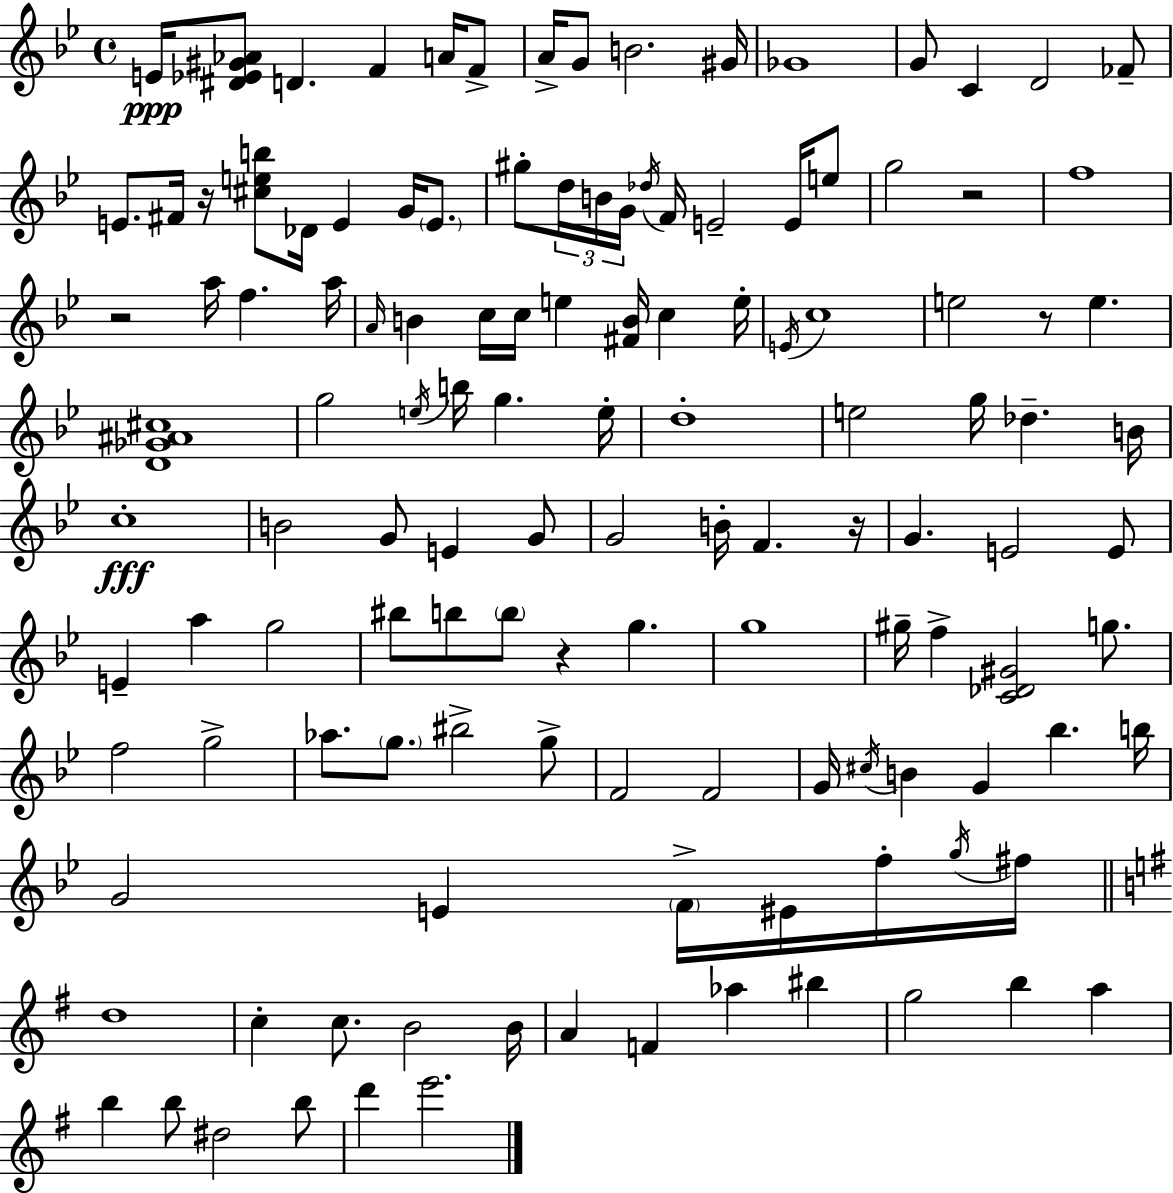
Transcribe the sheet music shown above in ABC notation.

X:1
T:
M:C
L:1/8
K:Bb
!ppp!=E/2 [^D_E^G_A] =D3 F2 =A/2 !accent!F | !accent!A/2 G =B6 ^G/2 | _G8 | G C2 D4 !tenuto!_F |
=E3/2 ^F/2 z/2 [^c=e=b] _D/2 =E2 G/2 =E3/2 | .^g (3d/2 =B/2 =G/2 {/_d/2} F/2 !tenuto!=E4 =E/2 =e | g4 z4 | f8 |
z4 a/2 f3 a/2 | {A/2} =B2 c/2 c/2 =e2 [^F=B]/2 c2 .=e/2 | {/=E/2} c8 | =e4 z =e3 |
[D_G^A^c]8 | g4 {/=e/2} =b/2 g3 .=e/2 | .d8 | =e4 g/2 !tenuto!_d3 =B/2 |
!fff!.c8 | =B4 G =E2 G | G4 .=B/2 F3 z/2 | G3 =E4 =E |
!tenuto!=E2 a2 g4 | ^b =b =b z2 g3 | g8 | !tenuto!^g/2 !accent!f2 [C_D^G]4 =g3/2 |
f4 !accent!g4 | _a3/2 g3/2 !accent!^b4 !accent!g | F4 F4 | G/2 {/^c/2} =B2 G2 _b3 =b/2 |
G4 =E2 !accent!F/2 ^E/2 .f/2 {/g/2} ^f/2 ||
K:Em
d8 | .c2 c3/2 B4 B/2 | A2 =F2 _a2 ^b2 | g4 b2 a2 |
b2 b ^d4 b | d'2 e'6 |]